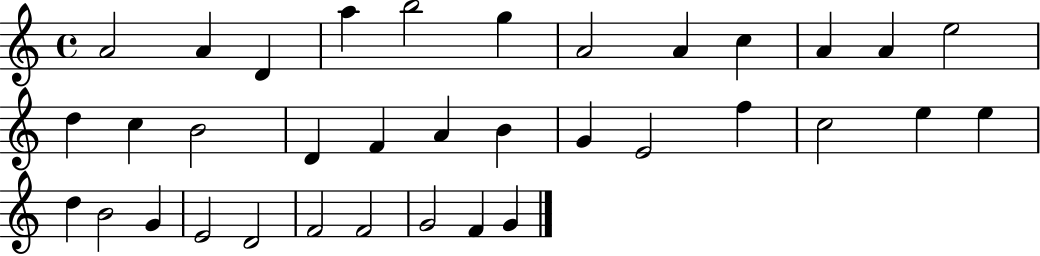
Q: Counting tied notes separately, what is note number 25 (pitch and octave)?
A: E5